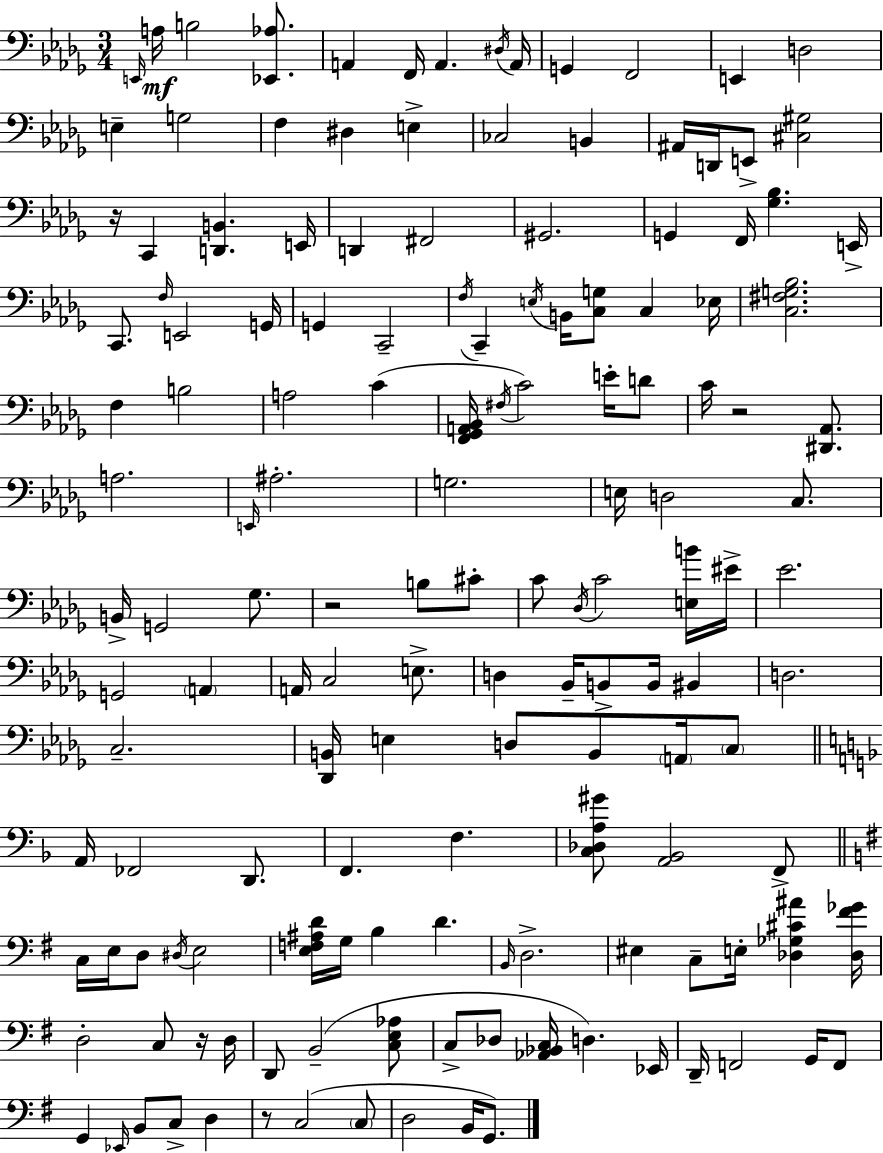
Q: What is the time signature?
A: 3/4